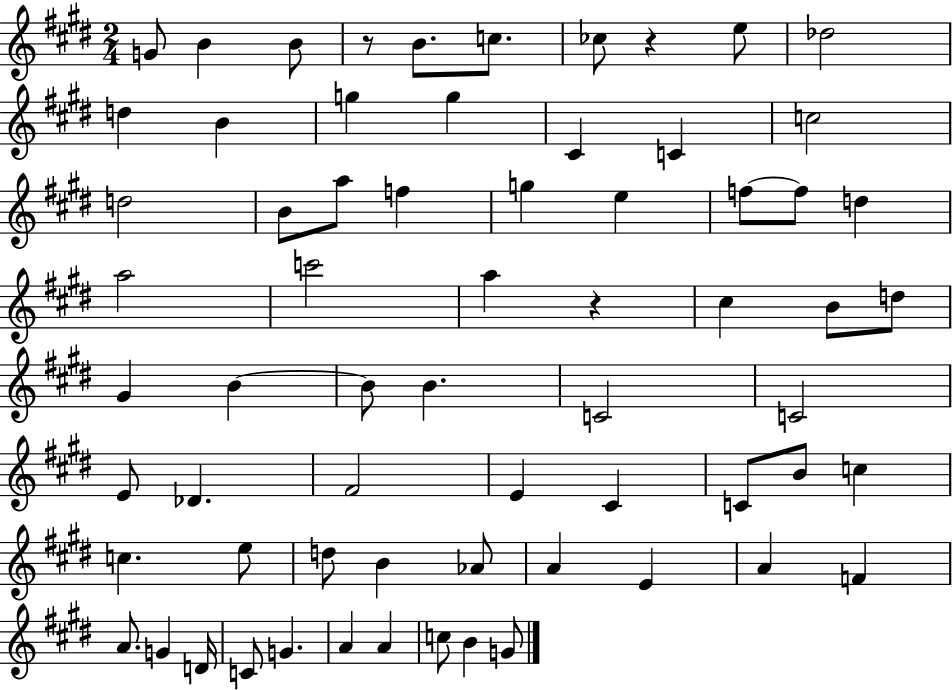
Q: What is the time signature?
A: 2/4